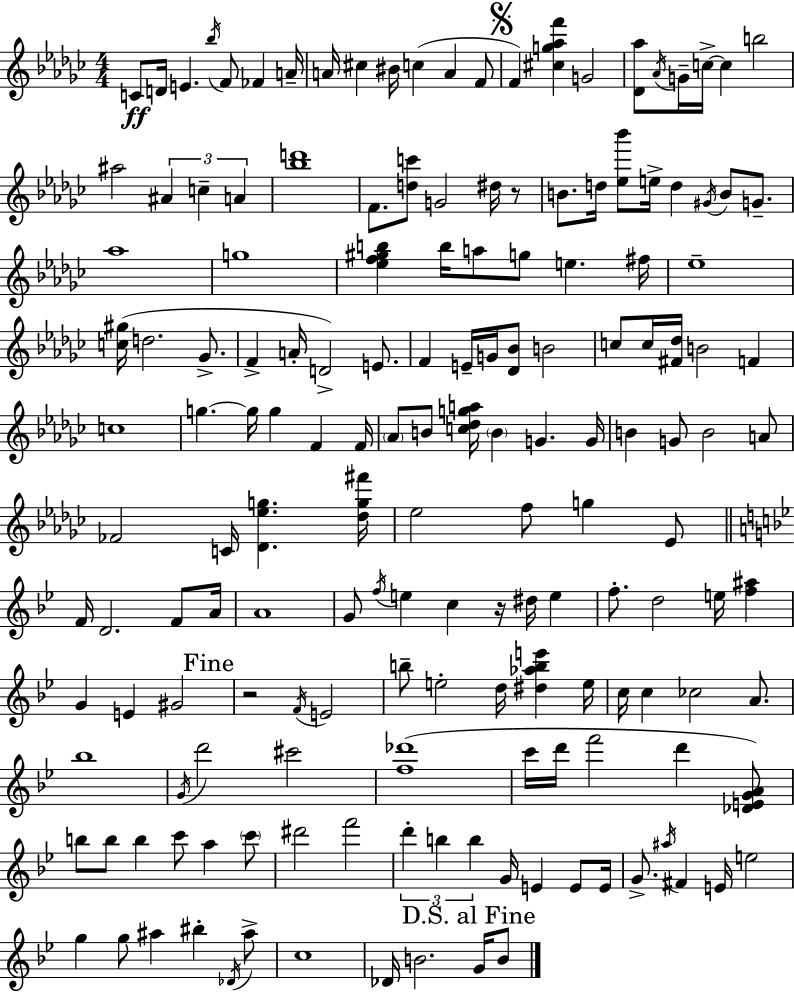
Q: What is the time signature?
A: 4/4